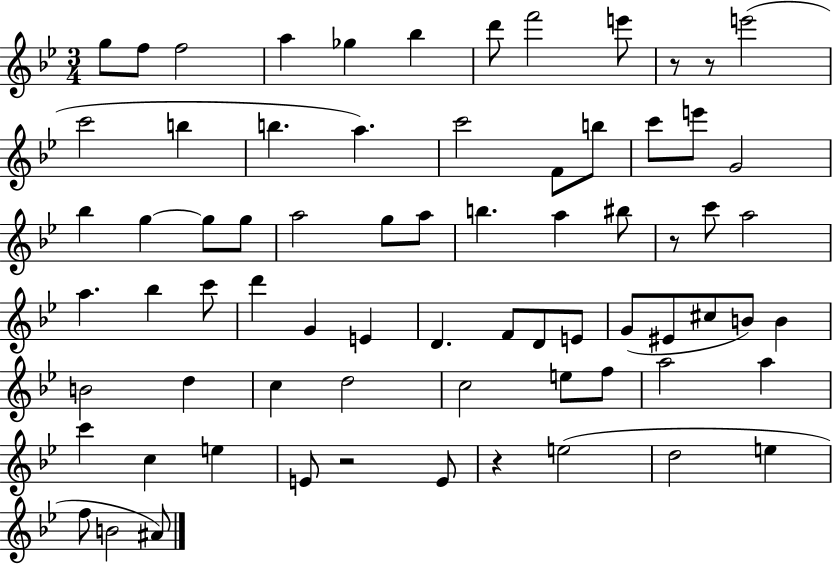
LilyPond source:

{
  \clef treble
  \numericTimeSignature
  \time 3/4
  \key bes \major
  g''8 f''8 f''2 | a''4 ges''4 bes''4 | d'''8 f'''2 e'''8 | r8 r8 e'''2( | \break c'''2 b''4 | b''4. a''4.) | c'''2 f'8 b''8 | c'''8 e'''8 g'2 | \break bes''4 g''4~ g''8 g''8 | a''2 g''8 a''8 | b''4. a''4 bis''8 | r8 c'''8 a''2 | \break a''4. bes''4 c'''8 | d'''4 g'4 e'4 | d'4. f'8 d'8 e'8 | g'8( eis'8 cis''8 b'8) b'4 | \break b'2 d''4 | c''4 d''2 | c''2 e''8 f''8 | a''2 a''4 | \break c'''4 c''4 e''4 | e'8 r2 e'8 | r4 e''2( | d''2 e''4 | \break f''8 b'2 ais'8) | \bar "|."
}